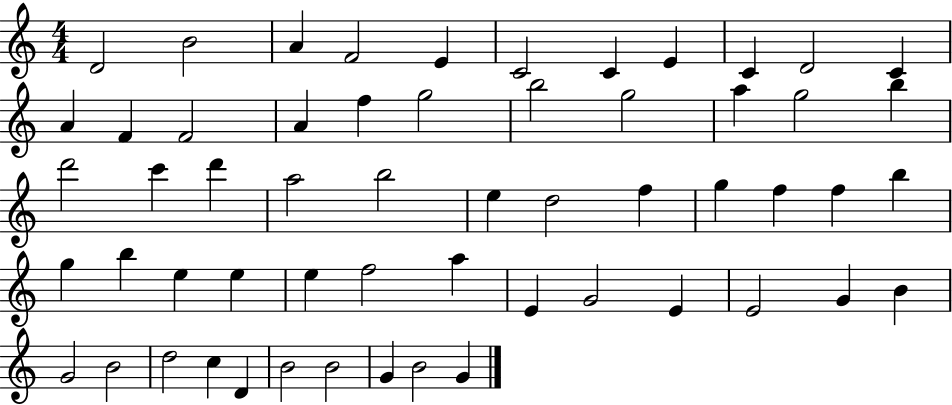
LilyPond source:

{
  \clef treble
  \numericTimeSignature
  \time 4/4
  \key c \major
  d'2 b'2 | a'4 f'2 e'4 | c'2 c'4 e'4 | c'4 d'2 c'4 | \break a'4 f'4 f'2 | a'4 f''4 g''2 | b''2 g''2 | a''4 g''2 b''4 | \break d'''2 c'''4 d'''4 | a''2 b''2 | e''4 d''2 f''4 | g''4 f''4 f''4 b''4 | \break g''4 b''4 e''4 e''4 | e''4 f''2 a''4 | e'4 g'2 e'4 | e'2 g'4 b'4 | \break g'2 b'2 | d''2 c''4 d'4 | b'2 b'2 | g'4 b'2 g'4 | \break \bar "|."
}